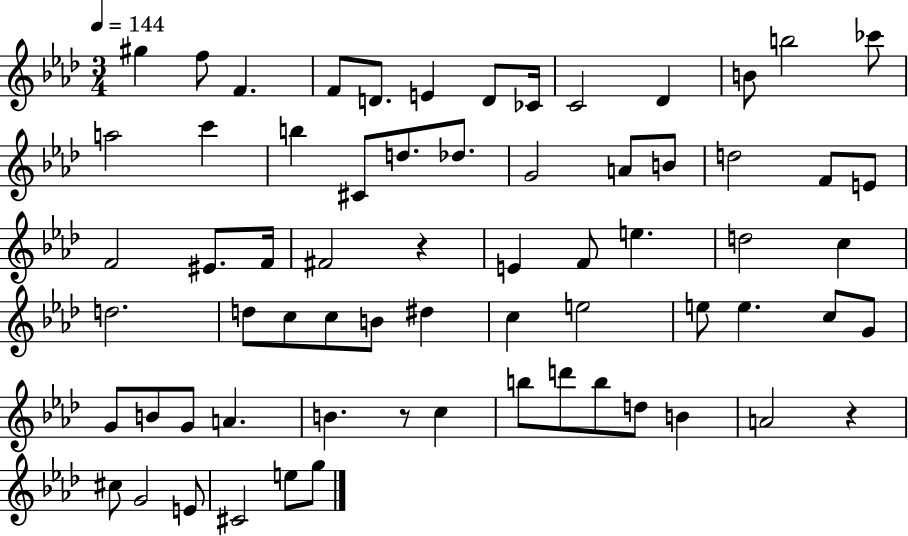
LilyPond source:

{
  \clef treble
  \numericTimeSignature
  \time 3/4
  \key aes \major
  \tempo 4 = 144
  gis''4 f''8 f'4. | f'8 d'8. e'4 d'8 ces'16 | c'2 des'4 | b'8 b''2 ces'''8 | \break a''2 c'''4 | b''4 cis'8 d''8. des''8. | g'2 a'8 b'8 | d''2 f'8 e'8 | \break f'2 eis'8. f'16 | fis'2 r4 | e'4 f'8 e''4. | d''2 c''4 | \break d''2. | d''8 c''8 c''8 b'8 dis''4 | c''4 e''2 | e''8 e''4. c''8 g'8 | \break g'8 b'8 g'8 a'4. | b'4. r8 c''4 | b''8 d'''8 b''8 d''8 b'4 | a'2 r4 | \break cis''8 g'2 e'8 | cis'2 e''8 g''8 | \bar "|."
}